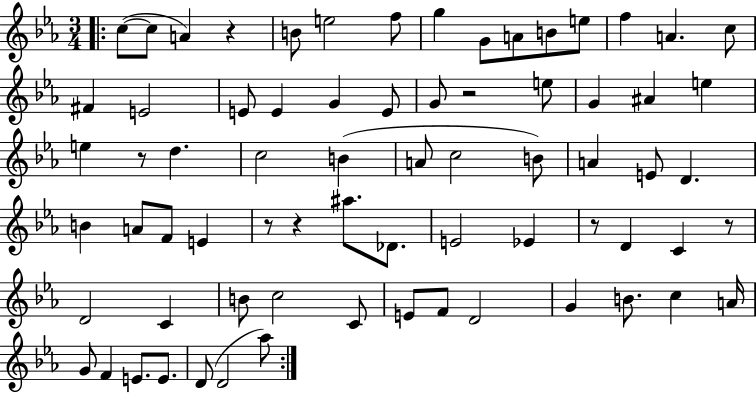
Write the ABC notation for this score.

X:1
T:
M:3/4
L:1/8
K:Eb
|: (c- c =A2) z2 | =B =e4 f | g2 G =A =B =e | f2 =A3 c |
^F2 =E4 | =E =E2 G2 =E | G z4 =e | G2 ^A2 =e2 |
=e2 z d3 | c4 (=B2 | =A c4 =B) | =A2 =E D3 |
=B2 =A F =E2 | z z2 ^a3/2 _D3/2 | =E4 _E2 | z D2 C2 z |
D4 C2 | =B c4 C | =E F D4 | G2 =B3/2 c2 =A/2 |
G F2 =E3/2 =E3/2 | (D D4 a) :|